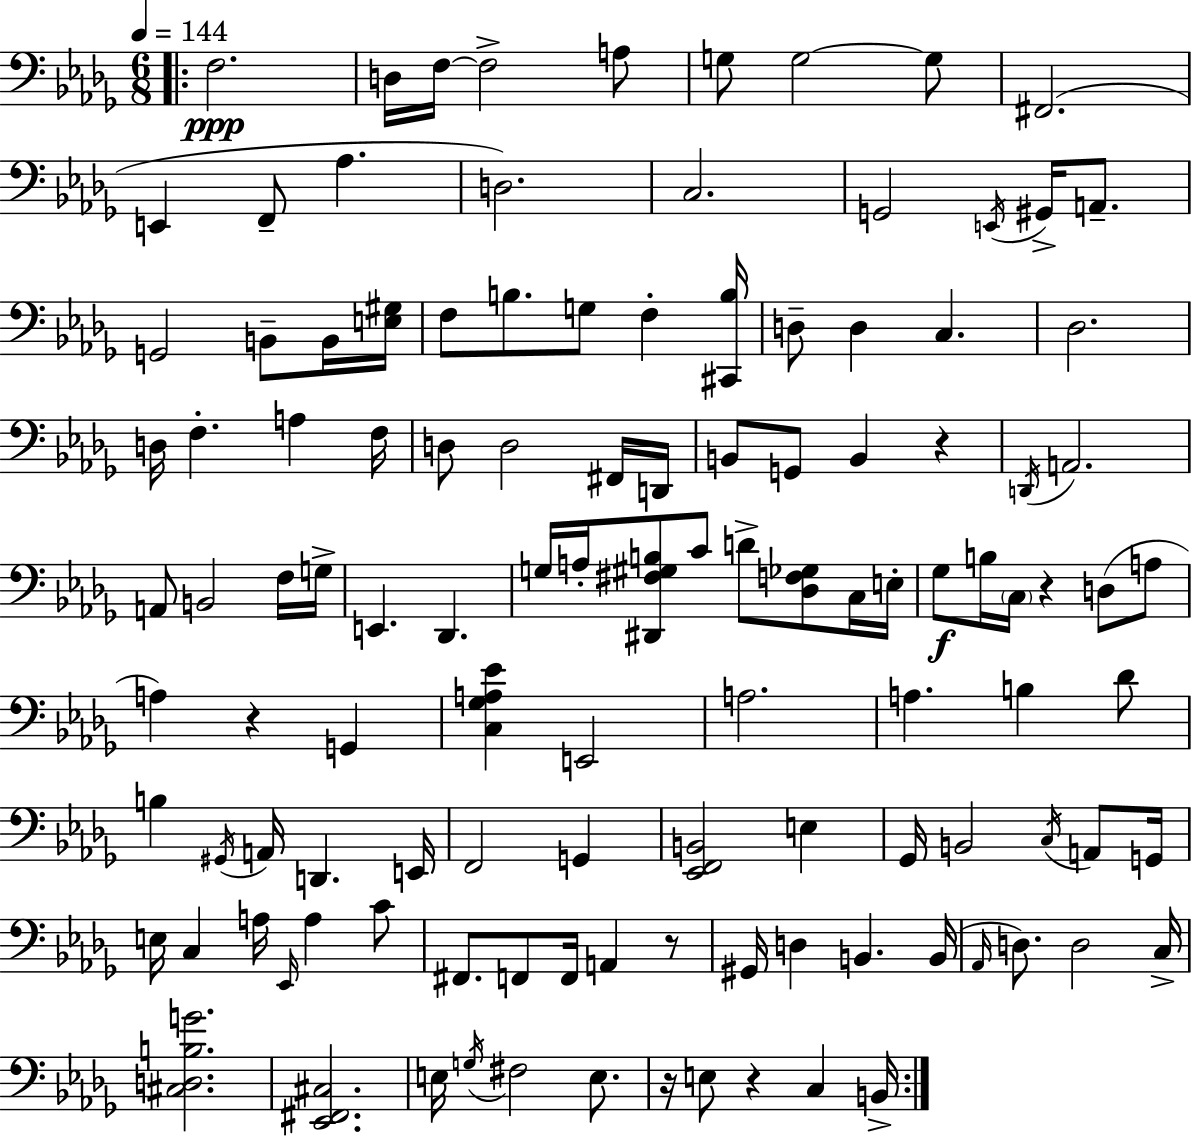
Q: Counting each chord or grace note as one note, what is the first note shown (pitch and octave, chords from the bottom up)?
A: F3